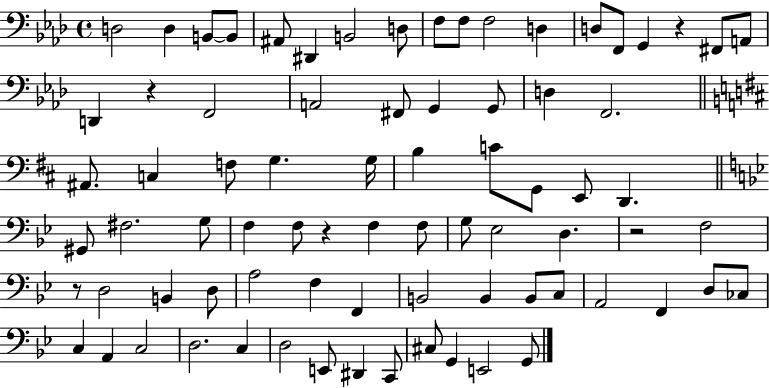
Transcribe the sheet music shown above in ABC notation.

X:1
T:
M:C
L:1/8
K:Ab clef=bass
=D,4 =D,2 =B,,- =B,, | ^A,, ^D,,2 =B,,4 =D, | F, F, F,4 =D,2 | =D, F,, G,,2 z2 ^F,, =A,, |
=D,,2 z2 F,,4 | =A,,4 ^F,, G,,2 G,, | =D,2 F,,6 ||
K:D clef=bass
^A,,3/2 =C,2 =F, G,3 G,/2 | B,2 =C G,, E,, D,,3 ||
K:Bb clef=bass
^G,, ^F,6 =G, | F,2 F, z2 F,2 F, | G, E,4 D,3 | z4 F,4 |
z D,4 =B,,2 D, | A,4 F,2 F,,2 | =B,,4 =B,,2 =B,, C, | A,,4 F,,2 D, _C, |
C,2 A,,2 C,4 | D,6 C,2 | D,4 =E,, ^D,,2 C,, | ^C, G,,2 =E,,4 G,, |]